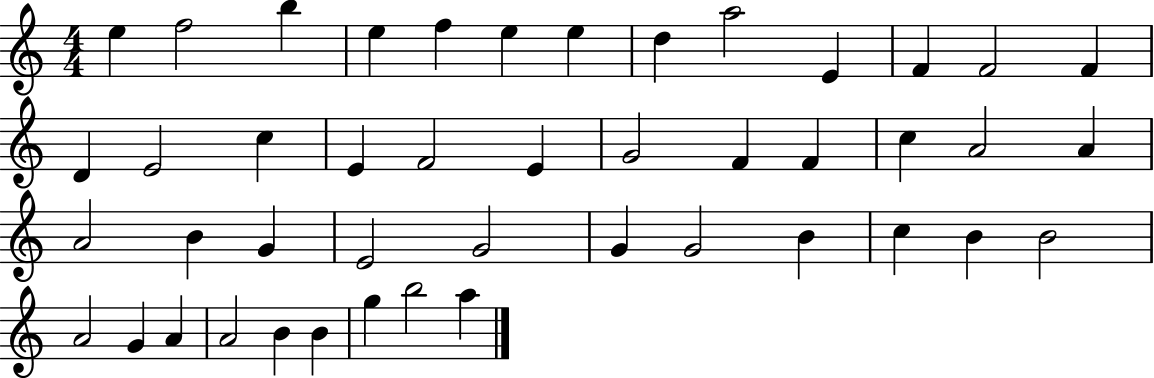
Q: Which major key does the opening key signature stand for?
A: C major